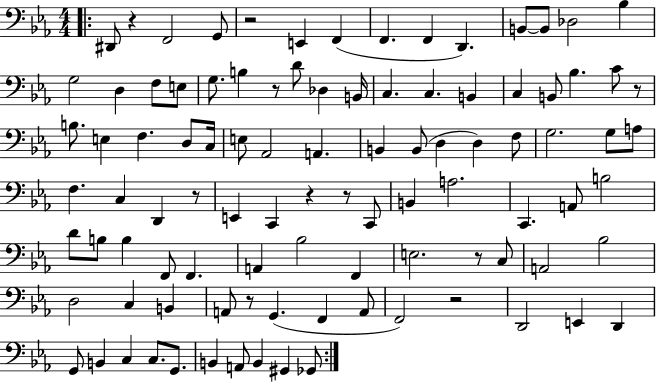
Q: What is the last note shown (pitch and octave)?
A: Gb2